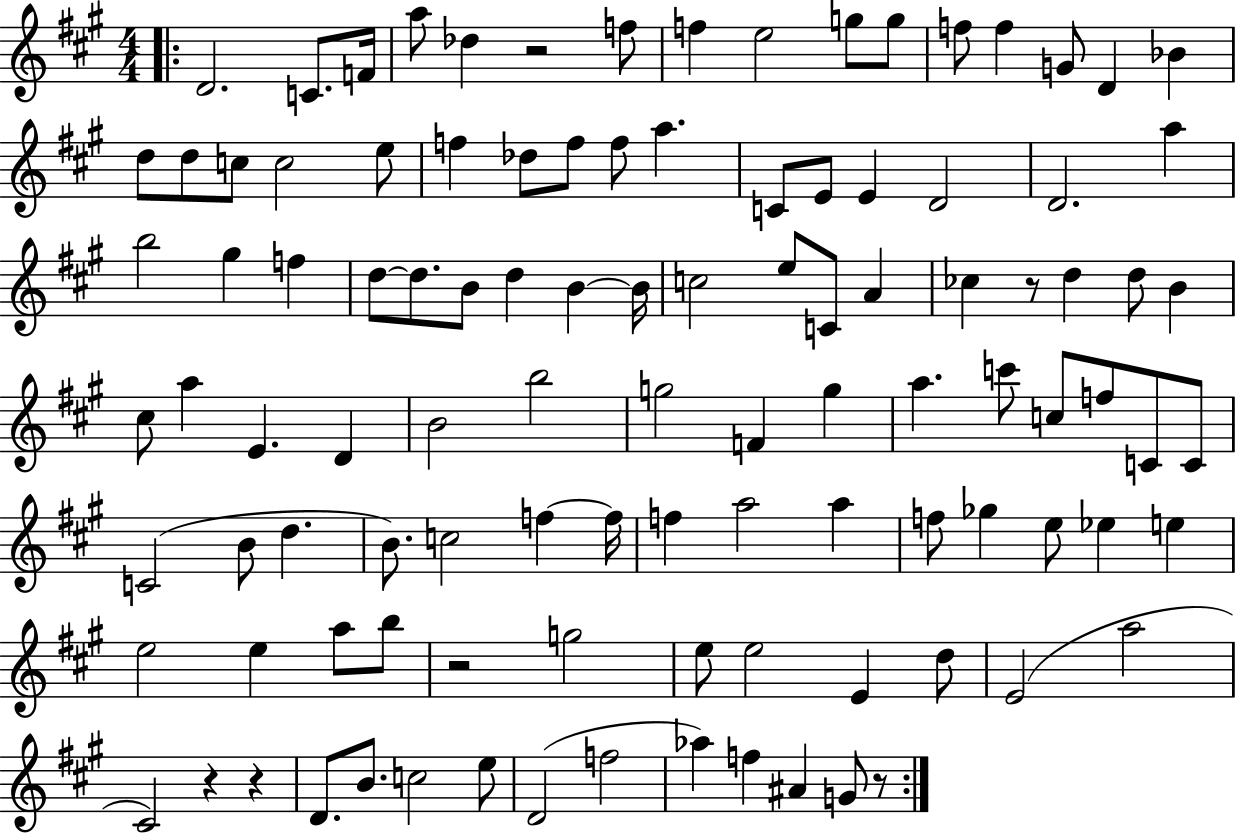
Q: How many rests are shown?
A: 6